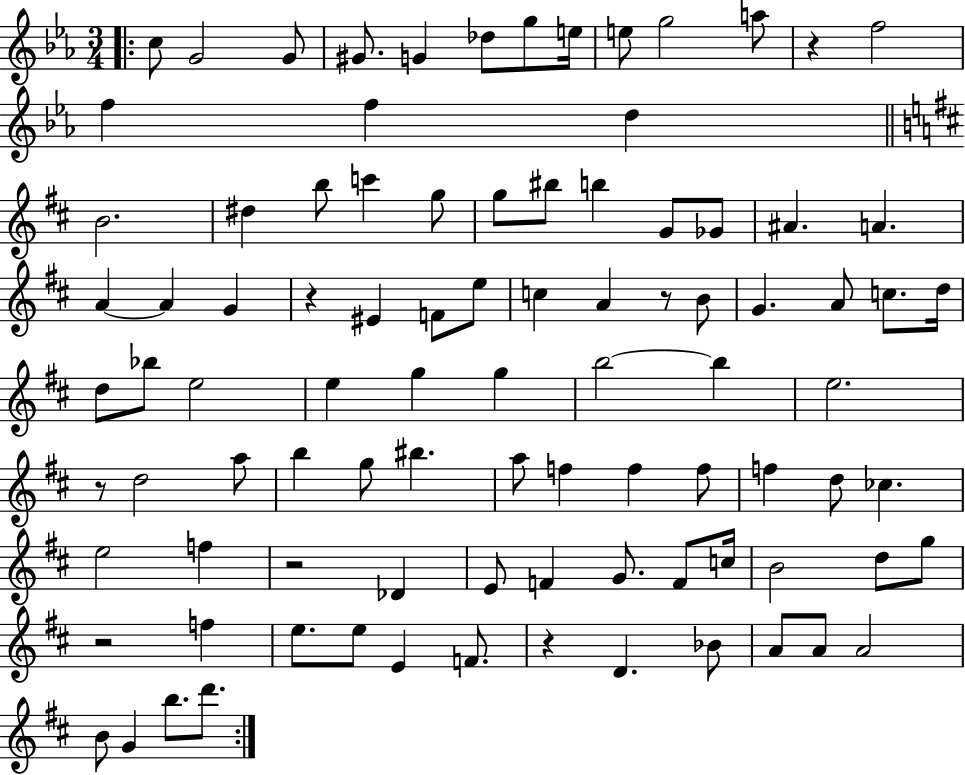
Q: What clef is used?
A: treble